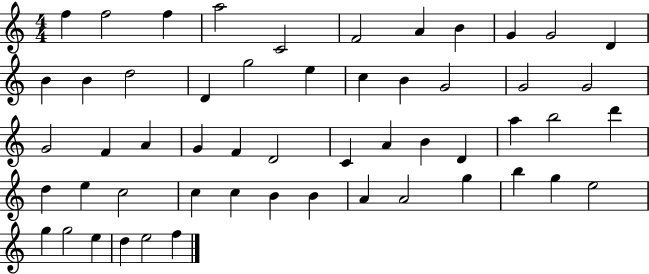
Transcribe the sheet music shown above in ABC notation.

X:1
T:
M:4/4
L:1/8
K:C
f2 f4 f2 | a4 C4 | F4 A2 B2 | G2 G4 D2 |
B2 B2 d4 | D2 g4 e2 | c2 B2 G4 | G4 G4 |
G4 F2 A2 | G2 F2 D4 | C2 A2 B2 D2 | a2 b4 d'2 |
d2 e2 c4 | c2 c2 B2 B2 | A2 A4 g2 | b2 g2 e4 |
g2 g4 e2 | d2 e4 f2 |]